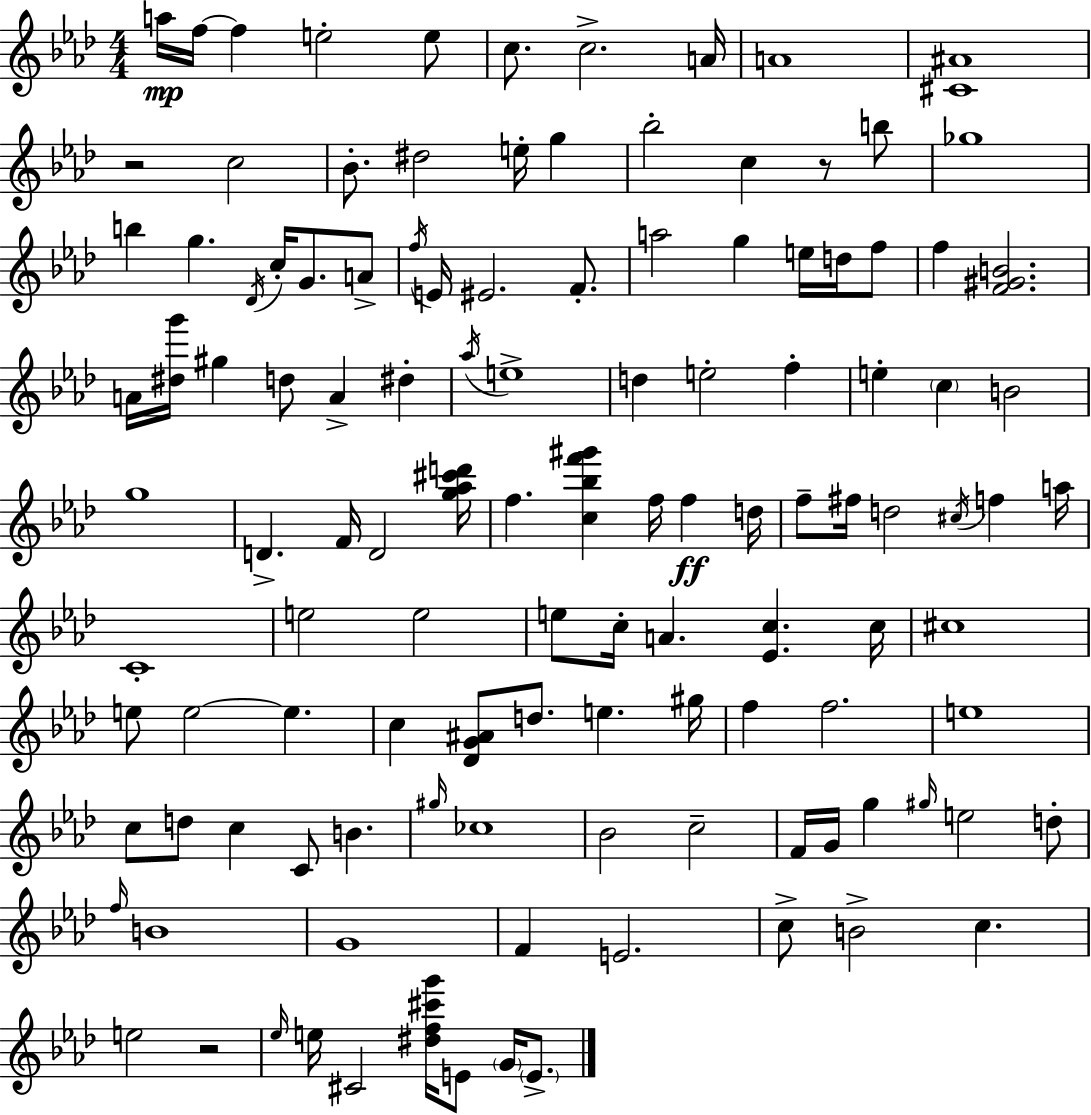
A5/s F5/s F5/q E5/h E5/e C5/e. C5/h. A4/s A4/w [C#4,A#4]/w R/h C5/h Bb4/e. D#5/h E5/s G5/q Bb5/h C5/q R/e B5/e Gb5/w B5/q G5/q. {Db4/s} C5/s G4/e. A4/e {F5/s} E4/s E#4/h. F4/e. A5/h G5/q E5/s D5/s F5/e F5/q [F4,G#4,B4]/h. A4/s [D#5,G6]/s G#5/q D5/e A4/q D#5/q {Ab5/s} E5/w D5/q E5/h F5/q E5/q C5/q B4/h G5/w D4/q. F4/s D4/h [G5,Ab5,C#6,D6]/s F5/q. [C5,Bb5,F6,G#6]/q F5/s F5/q D5/s F5/e F#5/s D5/h {C#5/s} F5/q A5/s C4/w E5/h E5/h E5/e C5/s A4/q. [Eb4,C5]/q. C5/s C#5/w E5/e E5/h E5/q. C5/q [Db4,G4,A#4]/e D5/e. E5/q. G#5/s F5/q F5/h. E5/w C5/e D5/e C5/q C4/e B4/q. {G#5/s} Cb5/w Bb4/h C5/h F4/s G4/s G5/q {G#5/s} E5/h D5/e {F5/s} B4/w G4/w F4/q E4/h. C5/e B4/h C5/q. E5/h R/h {Eb5/s} E5/s C#4/h [D#5,F5,C#6,G6]/s E4/e G4/s E4/e.